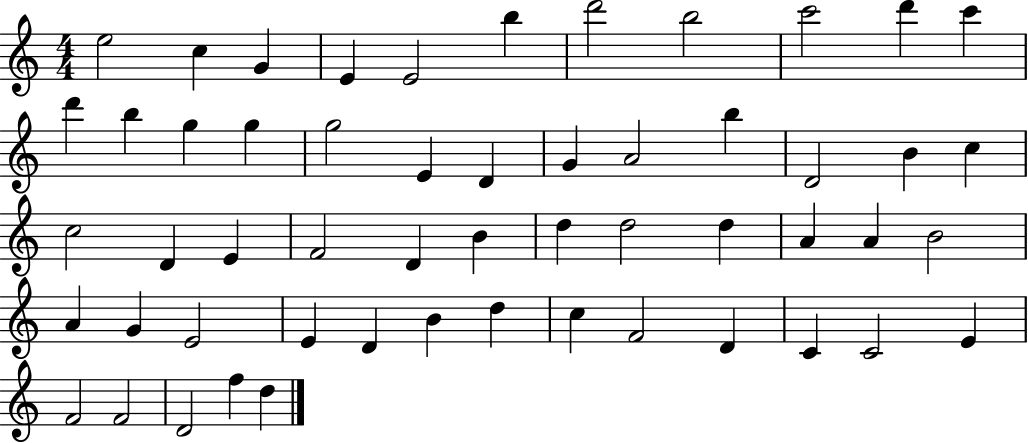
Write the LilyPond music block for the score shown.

{
  \clef treble
  \numericTimeSignature
  \time 4/4
  \key c \major
  e''2 c''4 g'4 | e'4 e'2 b''4 | d'''2 b''2 | c'''2 d'''4 c'''4 | \break d'''4 b''4 g''4 g''4 | g''2 e'4 d'4 | g'4 a'2 b''4 | d'2 b'4 c''4 | \break c''2 d'4 e'4 | f'2 d'4 b'4 | d''4 d''2 d''4 | a'4 a'4 b'2 | \break a'4 g'4 e'2 | e'4 d'4 b'4 d''4 | c''4 f'2 d'4 | c'4 c'2 e'4 | \break f'2 f'2 | d'2 f''4 d''4 | \bar "|."
}